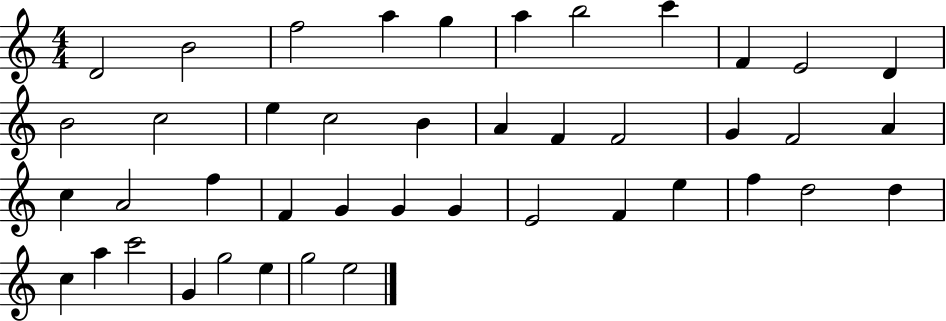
{
  \clef treble
  \numericTimeSignature
  \time 4/4
  \key c \major
  d'2 b'2 | f''2 a''4 g''4 | a''4 b''2 c'''4 | f'4 e'2 d'4 | \break b'2 c''2 | e''4 c''2 b'4 | a'4 f'4 f'2 | g'4 f'2 a'4 | \break c''4 a'2 f''4 | f'4 g'4 g'4 g'4 | e'2 f'4 e''4 | f''4 d''2 d''4 | \break c''4 a''4 c'''2 | g'4 g''2 e''4 | g''2 e''2 | \bar "|."
}